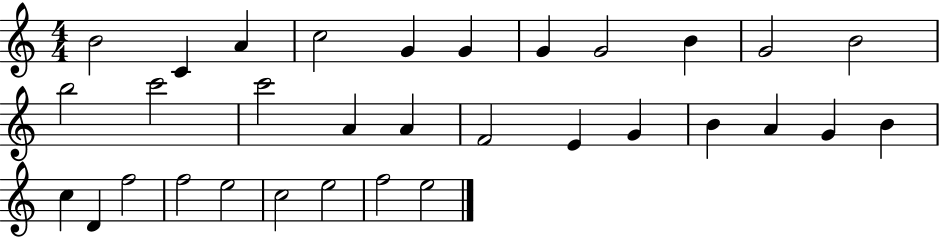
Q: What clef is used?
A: treble